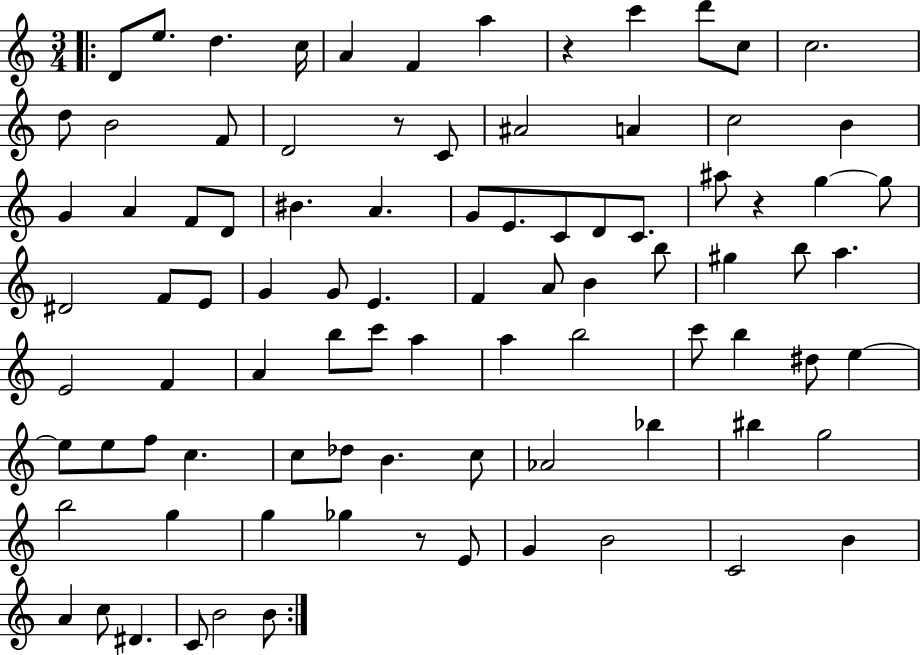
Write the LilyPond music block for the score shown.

{
  \clef treble
  \numericTimeSignature
  \time 3/4
  \key c \major
  \repeat volta 2 { \bar ".|:" d'8 e''8. d''4. c''16 | a'4 f'4 a''4 | r4 c'''4 d'''8 c''8 | c''2. | \break d''8 b'2 f'8 | d'2 r8 c'8 | ais'2 a'4 | c''2 b'4 | \break g'4 a'4 f'8 d'8 | bis'4. a'4. | g'8 e'8. c'8 d'8 c'8. | ais''8 r4 g''4~ g''8 | \break dis'2 f'8 e'8 | g'4 g'8 e'4. | f'4 a'8 b'4 b''8 | gis''4 b''8 a''4. | \break e'2 f'4 | a'4 b''8 c'''8 a''4 | a''4 b''2 | c'''8 b''4 dis''8 e''4~ | \break e''8 e''8 f''8 c''4. | c''8 des''8 b'4. c''8 | aes'2 bes''4 | bis''4 g''2 | \break b''2 g''4 | g''4 ges''4 r8 e'8 | g'4 b'2 | c'2 b'4 | \break a'4 c''8 dis'4. | c'8 b'2 b'8 | }
}